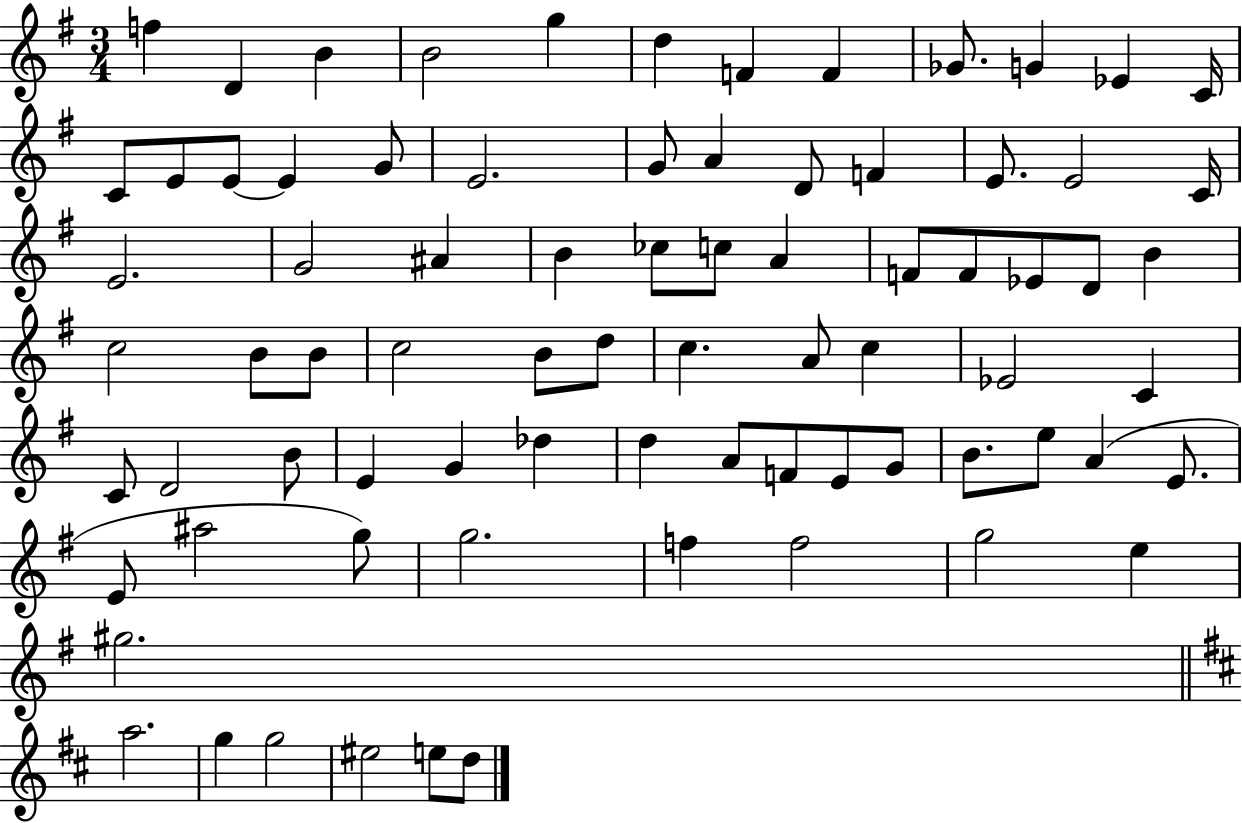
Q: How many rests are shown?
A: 0